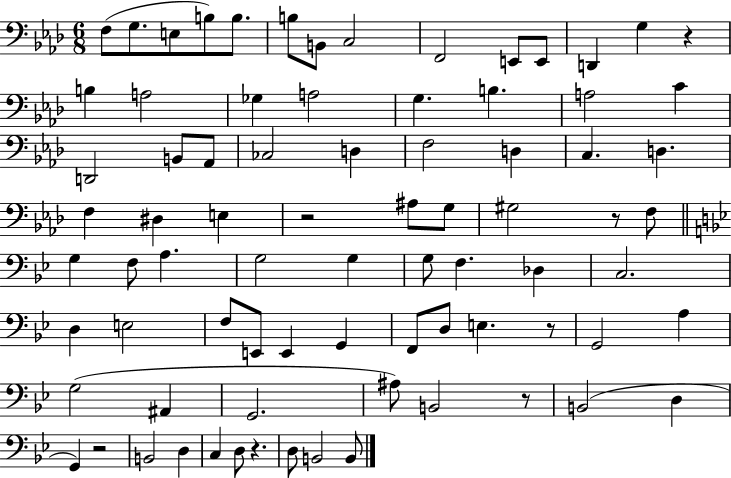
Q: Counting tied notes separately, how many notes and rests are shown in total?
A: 79